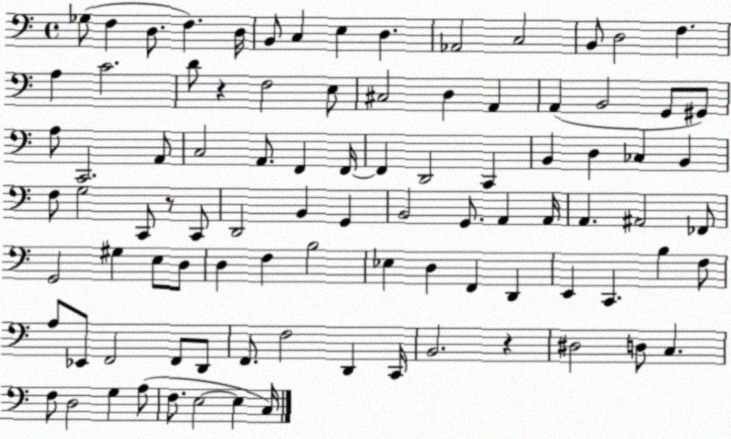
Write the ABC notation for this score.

X:1
T:
M:C
L:1/8
K:C clef=bass
(_G, F,2 D,3/2 F,3) D,/2 | B,, C,2 E,2 D,3 | _A,,4 C,4 | B,, D,4 F,3 |
A,2 C6 | D z2 F,4 E, | ^C,4 D,2 A,,2 | (A,,2 B,,4 G,, ^G,,) |
A, C,,6 A,, | C,4 A,,3/2 F,,2 F,,/2- | F,,2 D,,4 C,,2 | B,,2 D,2 _C,2 B,,2 |
F, G,4 C,, z C,, | D,,4 B,,2 G,,2 | B,,4 G,,3/2 A,,2 A,,/2 | A,,3 ^A,,4 _F,, |
G,,4 ^G,2 E, D, | D,2 F,2 B,4 | _E,2 D,2 F,,2 D,,2 | E,,2 C,,3 B,2 F, |
A, _E,, F,,4 F,, D,, | F,,3/2 F,4 D,,2 C,,/2 | B,,6 z2 | ^D,4 =D, C,3 |
F, D,4 G,2 (A, | F,3/2 E,4- E,2 C,/2) |]